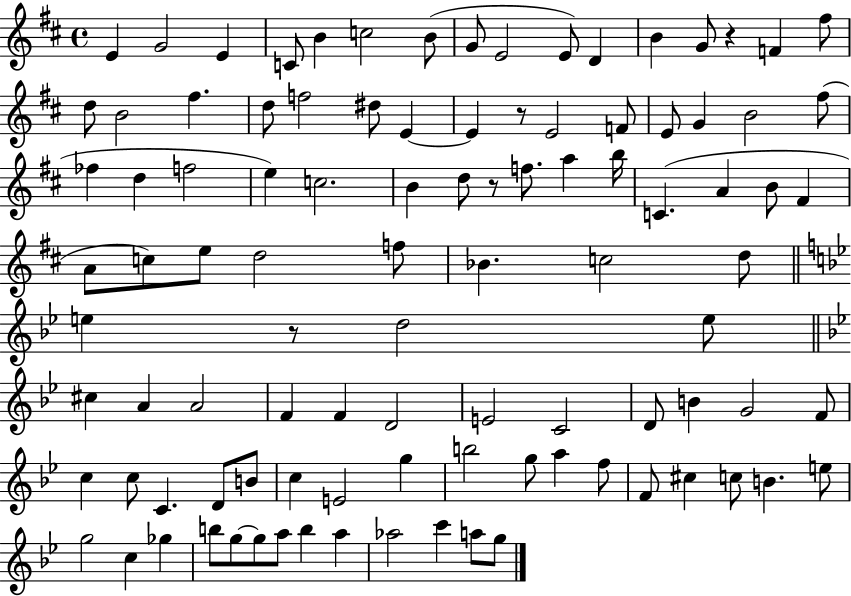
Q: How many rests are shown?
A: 4